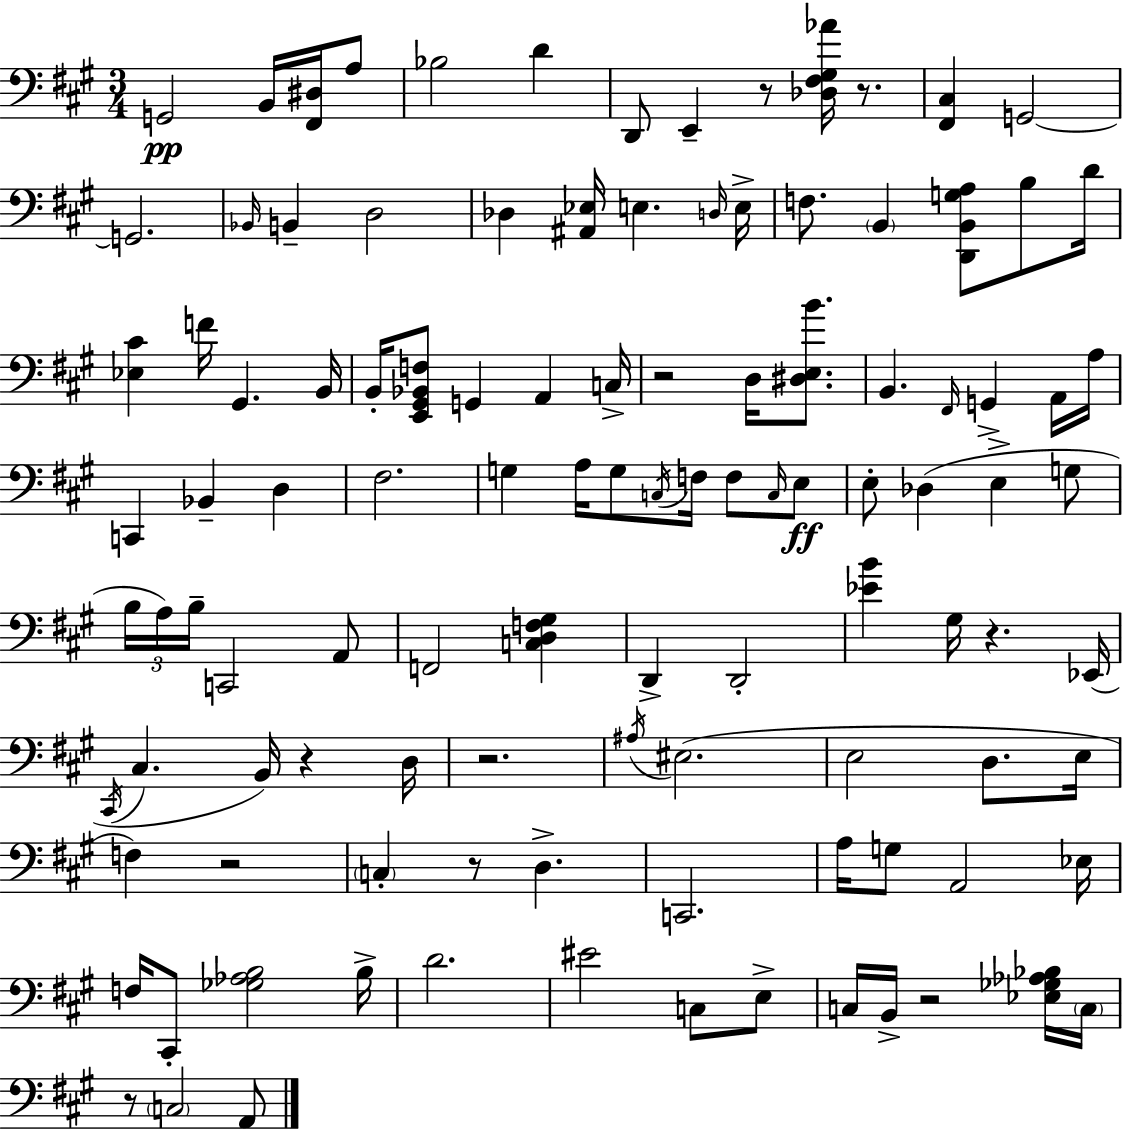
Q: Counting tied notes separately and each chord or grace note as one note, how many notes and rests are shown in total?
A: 110